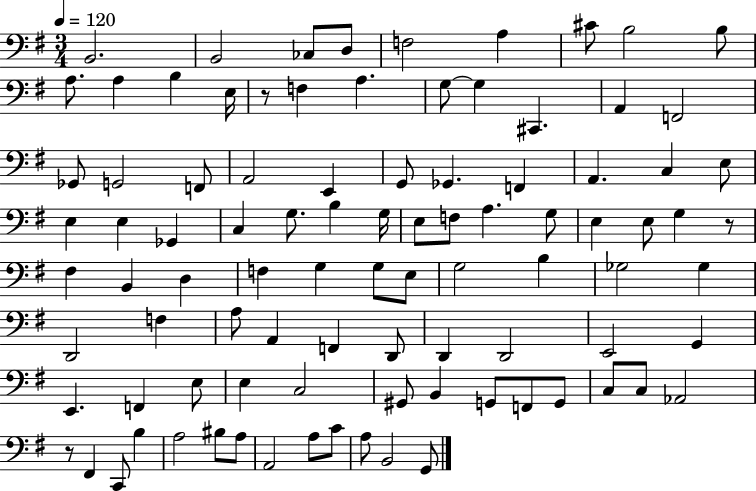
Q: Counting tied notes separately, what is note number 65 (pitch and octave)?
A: E2